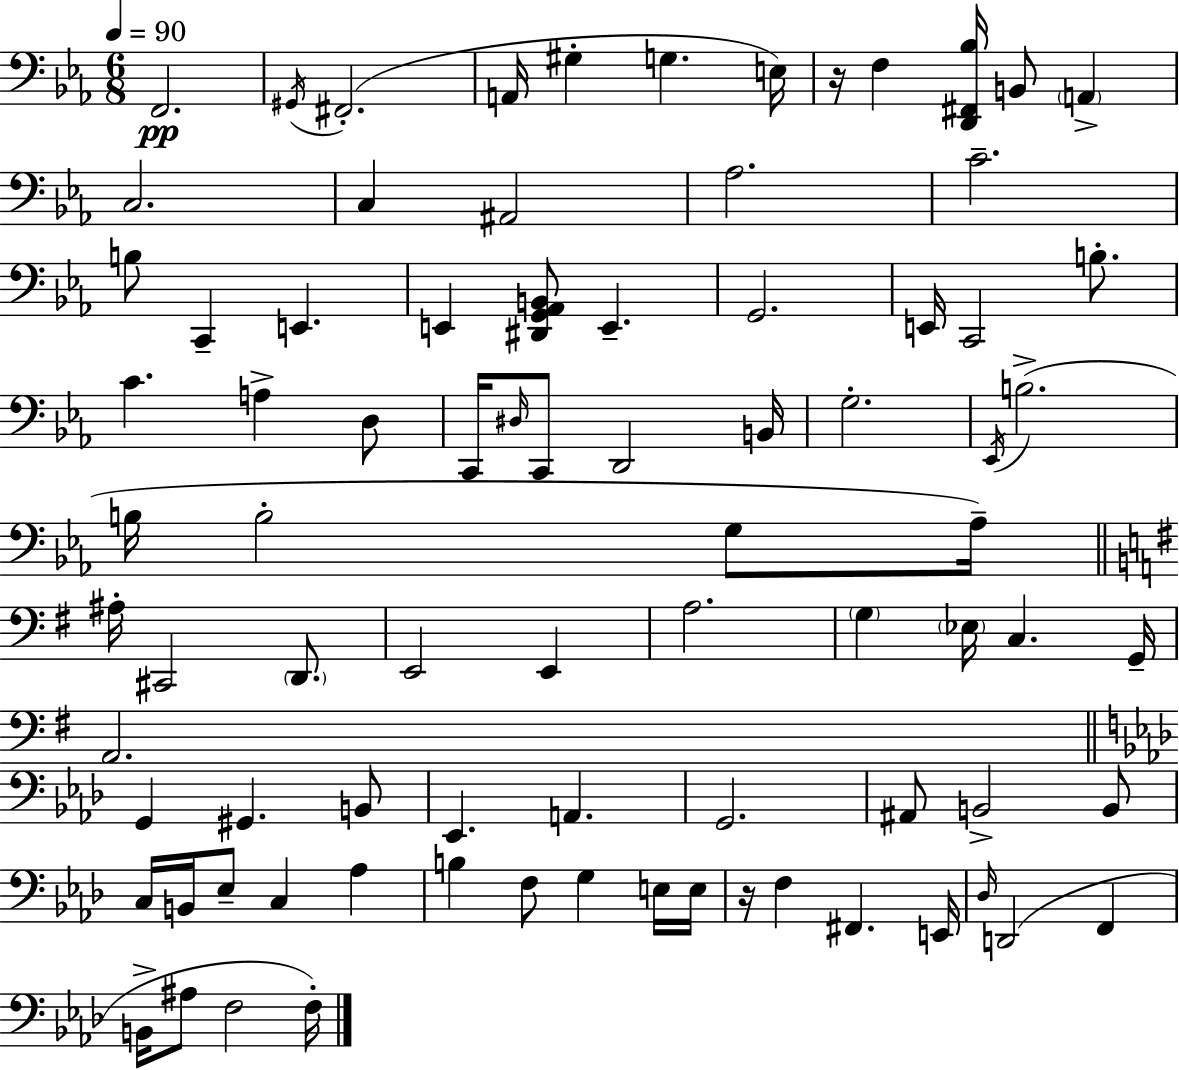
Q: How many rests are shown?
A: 2